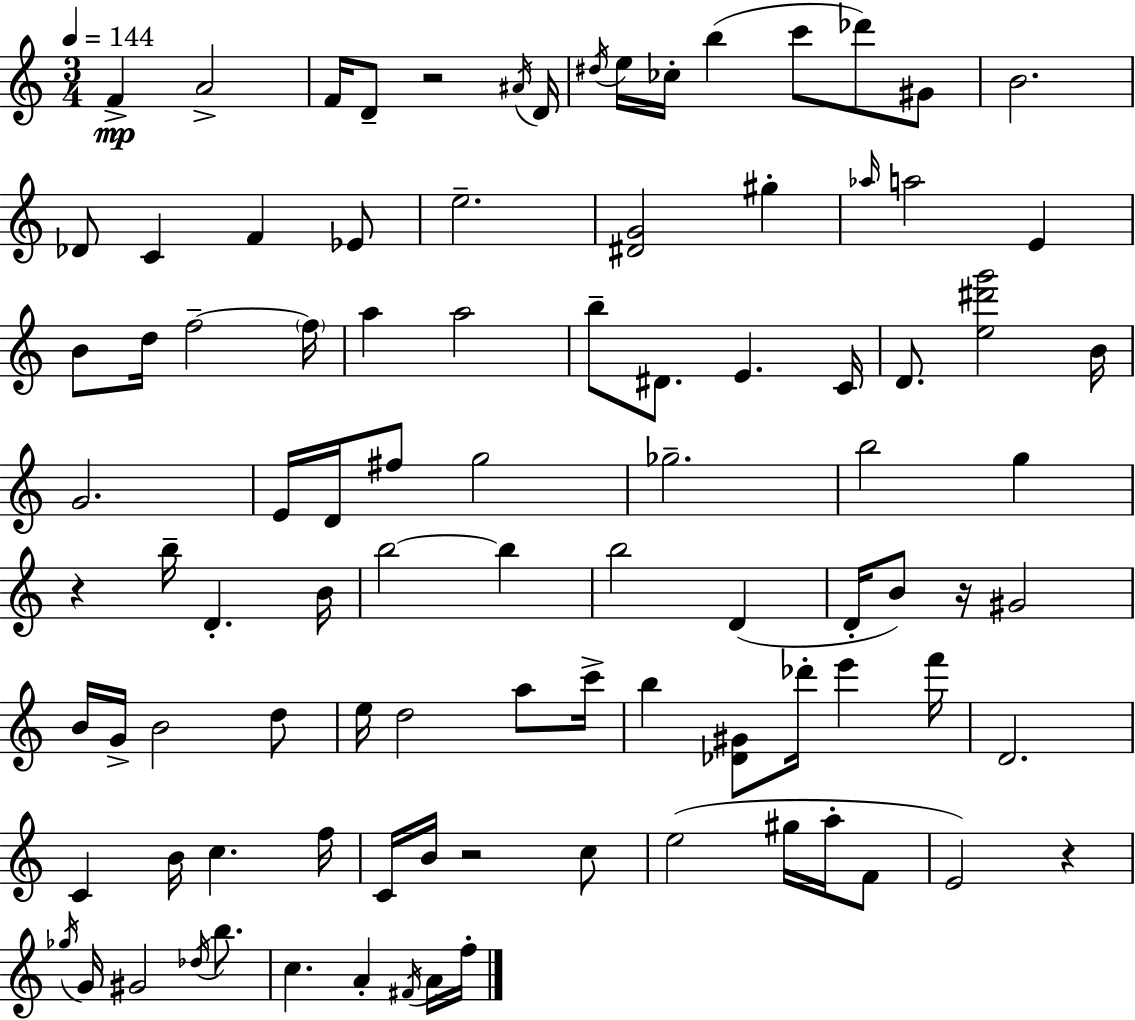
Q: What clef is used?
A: treble